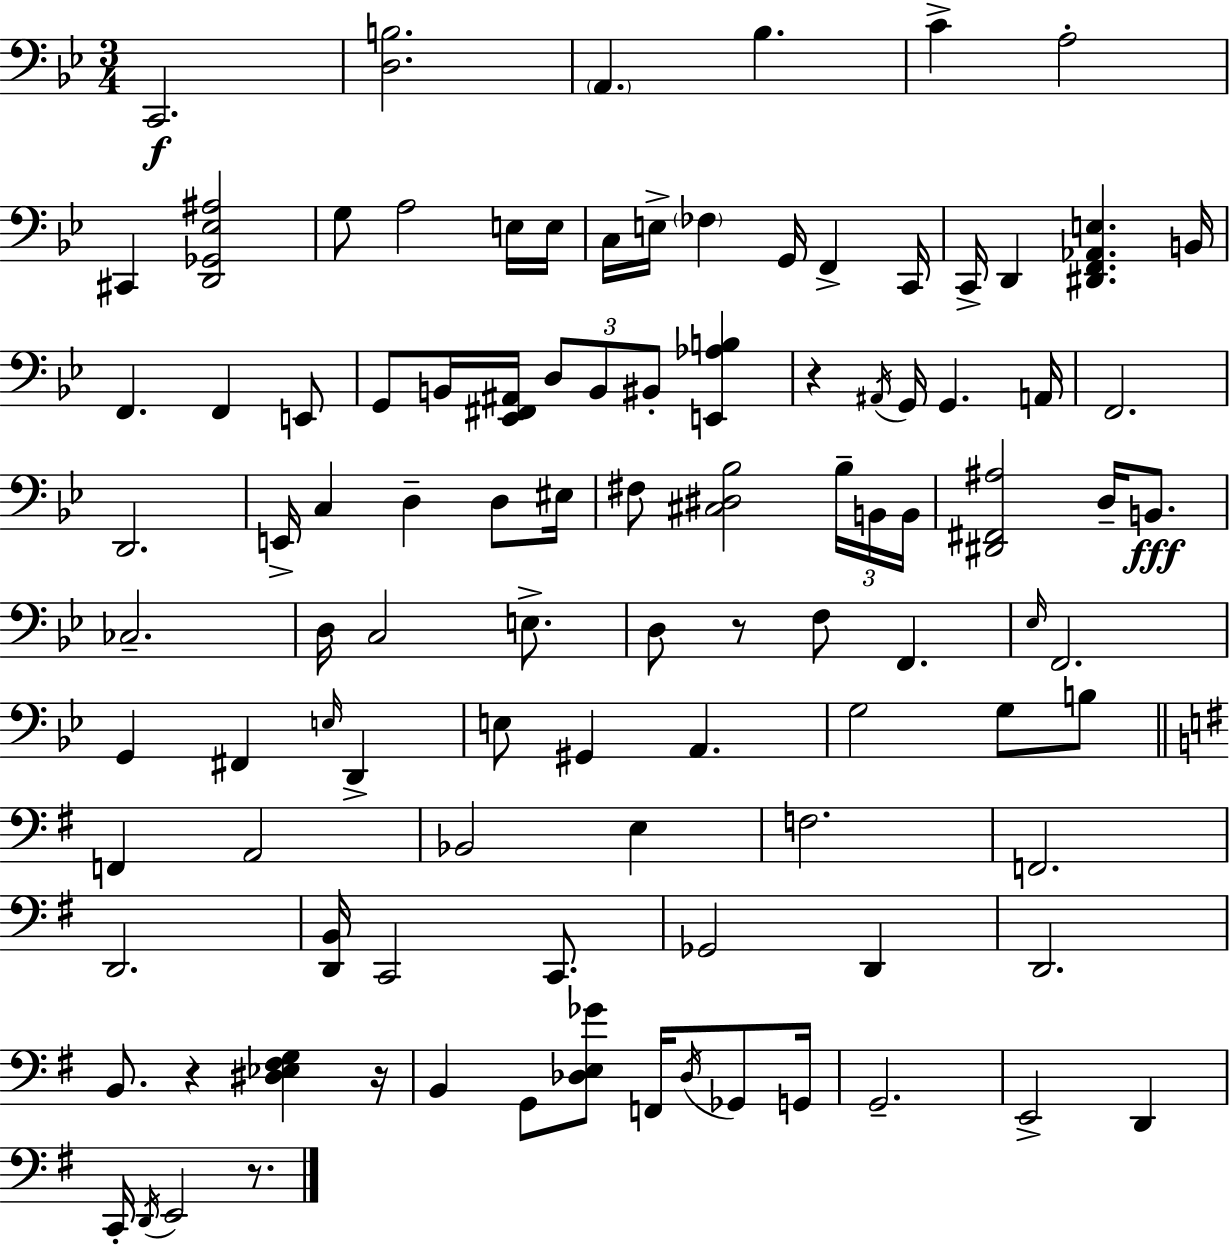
{
  \clef bass
  \numericTimeSignature
  \time 3/4
  \key g \minor
  c,2.\f | <d b>2. | \parenthesize a,4. bes4. | c'4-> a2-. | \break cis,4 <d, ges, ees ais>2 | g8 a2 e16 e16 | c16 e16-> \parenthesize fes4 g,16 f,4-> c,16 | c,16-> d,4 <dis, f, aes, e>4. b,16 | \break f,4. f,4 e,8 | g,8 b,16 <ees, fis, ais,>16 \tuplet 3/2 { d8 b,8 bis,8-. } <e, aes b>4 | r4 \acciaccatura { ais,16 } g,16 g,4. a,16 | f,2. | \break d,2. | e,16-> c4 d4-- d8 eis16 | fis8 <cis dis bes>2 \tuplet 3/2 { bes16-- b,16 b,16 } | <dis, fis, ais>2 d16-- b,8.\fff | \break ces2.-- | d16 c2 e8.-> | d8 r8 f8 f,4. | \grace { ees16 } f,2. | \break g,4 fis,4 \grace { e16 } d,4-> | e8 gis,4 a,4. | g2 g8 b8 | \bar "||" \break \key g \major f,4 a,2 | bes,2 e4 | f2. | f,2. | \break d,2. | <d, b,>16 c,2 c,8. | ges,2 d,4 | d,2. | \break b,8. r4 <dis ees fis g>4 r16 | b,4 g,8 <des e ges'>8 f,16 \acciaccatura { des16 } ges,8 g,16 | g,2.-- | e,2-> d,4 | \break c,16-. \acciaccatura { d,16 } e,2 r8. | \bar "|."
}